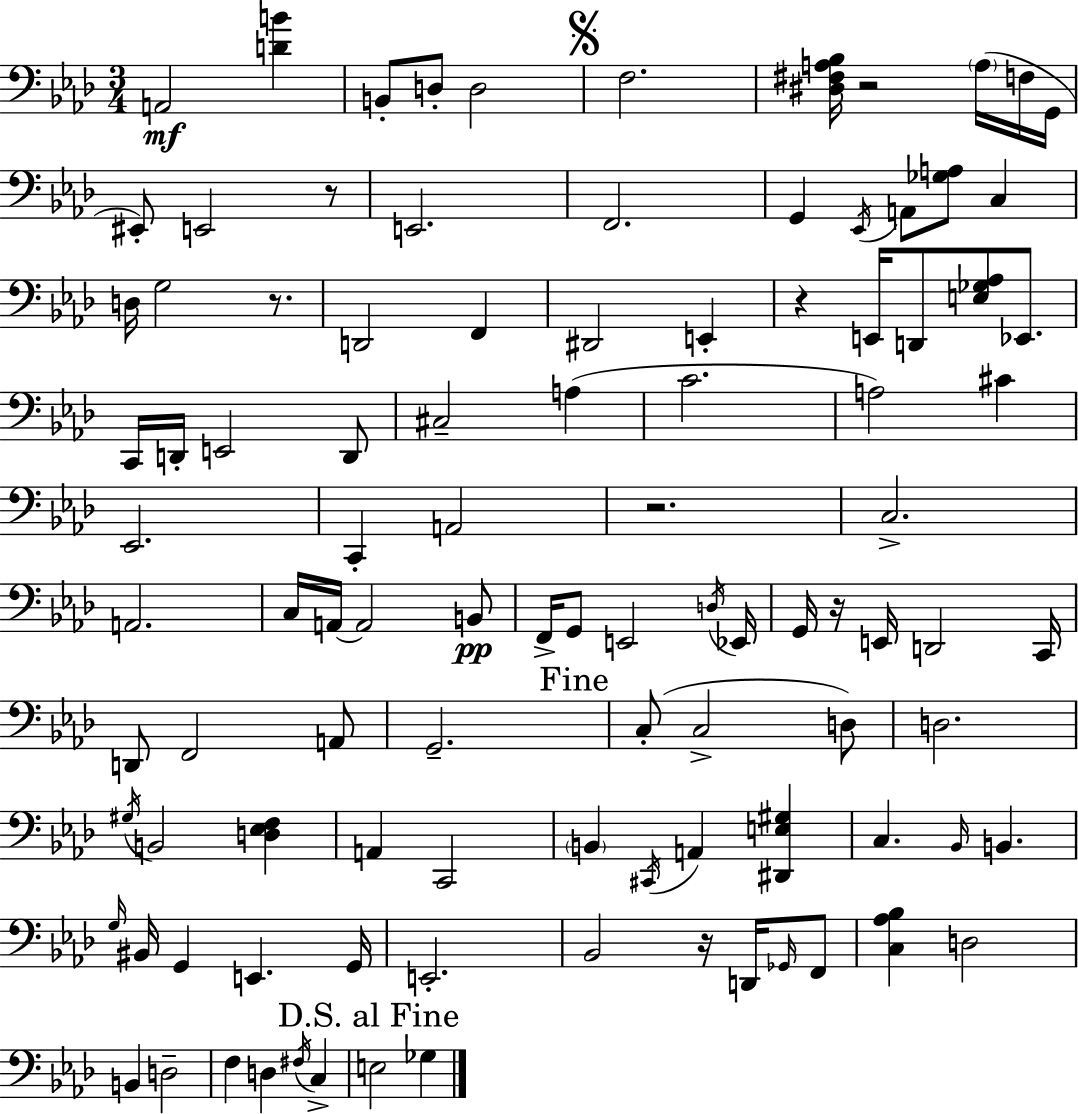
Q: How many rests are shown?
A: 7